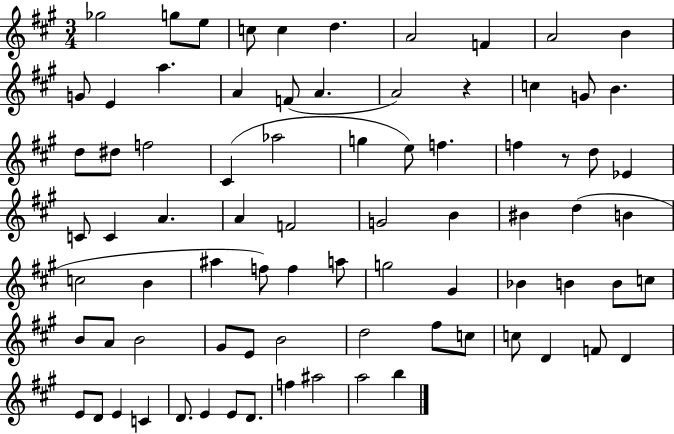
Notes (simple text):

Gb5/h G5/e E5/e C5/e C5/q D5/q. A4/h F4/q A4/h B4/q G4/e E4/q A5/q. A4/q F4/e A4/q. A4/h R/q C5/q G4/e B4/q. D5/e D#5/e F5/h C#4/q Ab5/h G5/q E5/e F5/q. F5/q R/e D5/e Eb4/q C4/e C4/q A4/q. A4/q F4/h G4/h B4/q B#4/q D5/q B4/q C5/h B4/q A#5/q F5/e F5/q A5/e G5/h G#4/q Bb4/q B4/q B4/e C5/e B4/e A4/e B4/h G#4/e E4/e B4/h D5/h F#5/e C5/e C5/e D4/q F4/e D4/q E4/e D4/e E4/q C4/q D4/e. E4/q E4/e D4/e. F5/q A#5/h A5/h B5/q